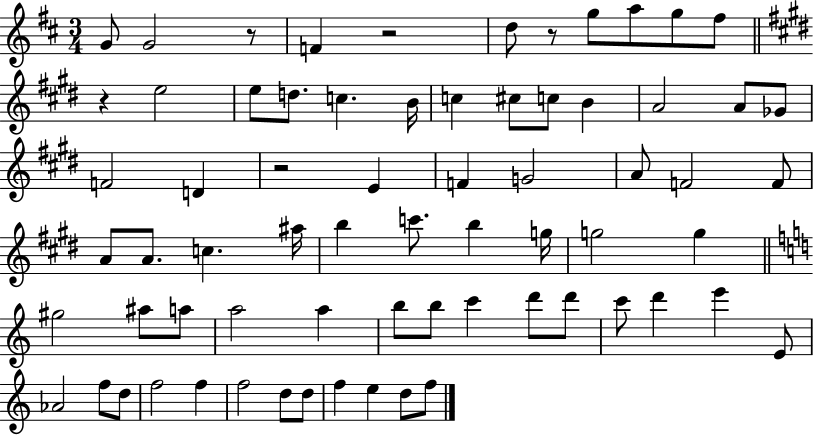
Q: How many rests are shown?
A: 5